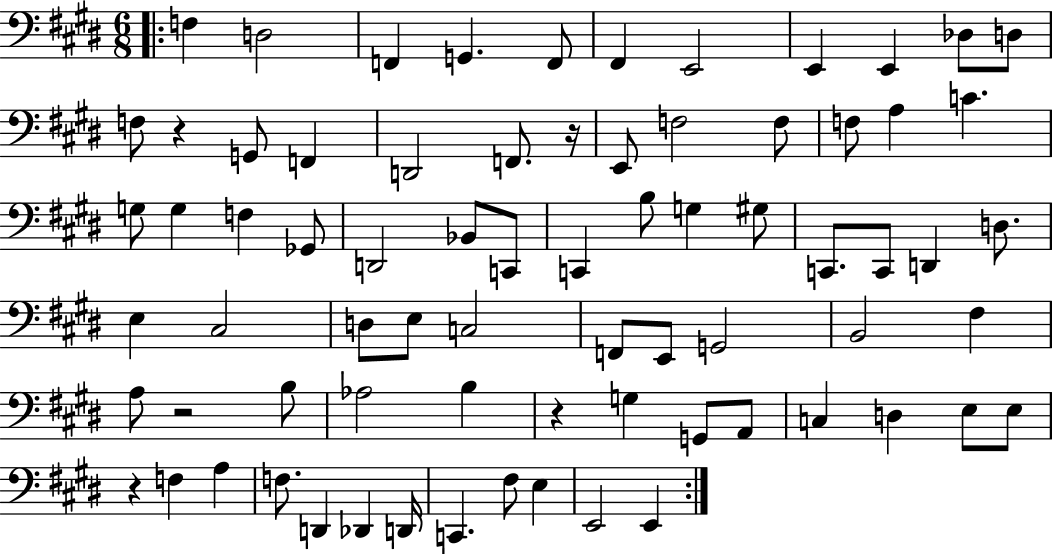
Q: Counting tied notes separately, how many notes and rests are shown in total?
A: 74